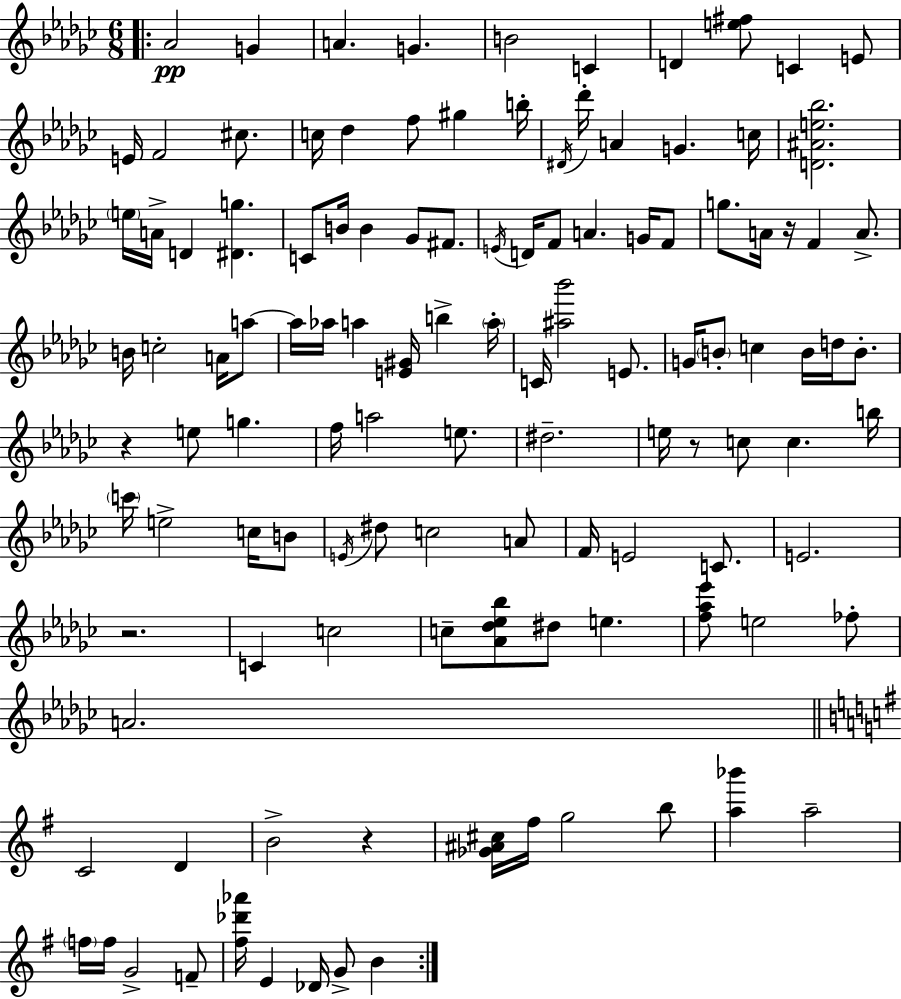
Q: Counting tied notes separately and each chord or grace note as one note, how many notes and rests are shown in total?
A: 117